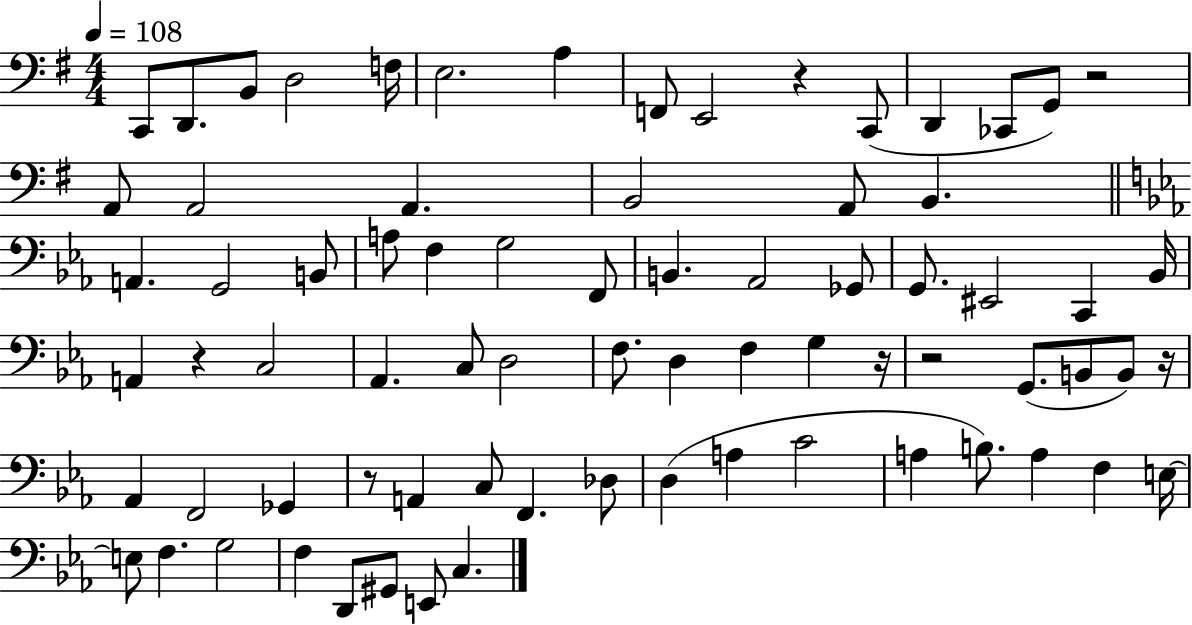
X:1
T:
M:4/4
L:1/8
Q:1/4=108
K:G clef=bass
C,, D,,3/2 B,, D,4 =F,/2 | E,6 A,2 | =F,, E,,4 z2 (C,, | D,,2 _C,, G,,) z4 |
A,, A,,4 A,,3 | B,,4 A,, B,,3 ||
K:Eb clef=bass
=A,,3 G,,4 =B,, | =A, F,2 G,4 F,, | =B,,3 A,,4 _G,, | G,,3/2 ^E,,4 C,,2 B,,/2 |
=A,,2 z2 C,4 | A,,3 C, D,4 | F,3/2 D,2 F,2 G,2 z/2 | z4 (G,,3/2 =B,, =B,,) z/2 |
A,,2 F,,4 _G,,2 | z =A,,2 C, F,,3 _D, | (D,2 =A,2 C4 | =A,2 =B,3/2) =A,2 F,2 =E,/2- |
=E, F,3 G,4 | F,2 D,, ^G,, =E,, C,3 |]